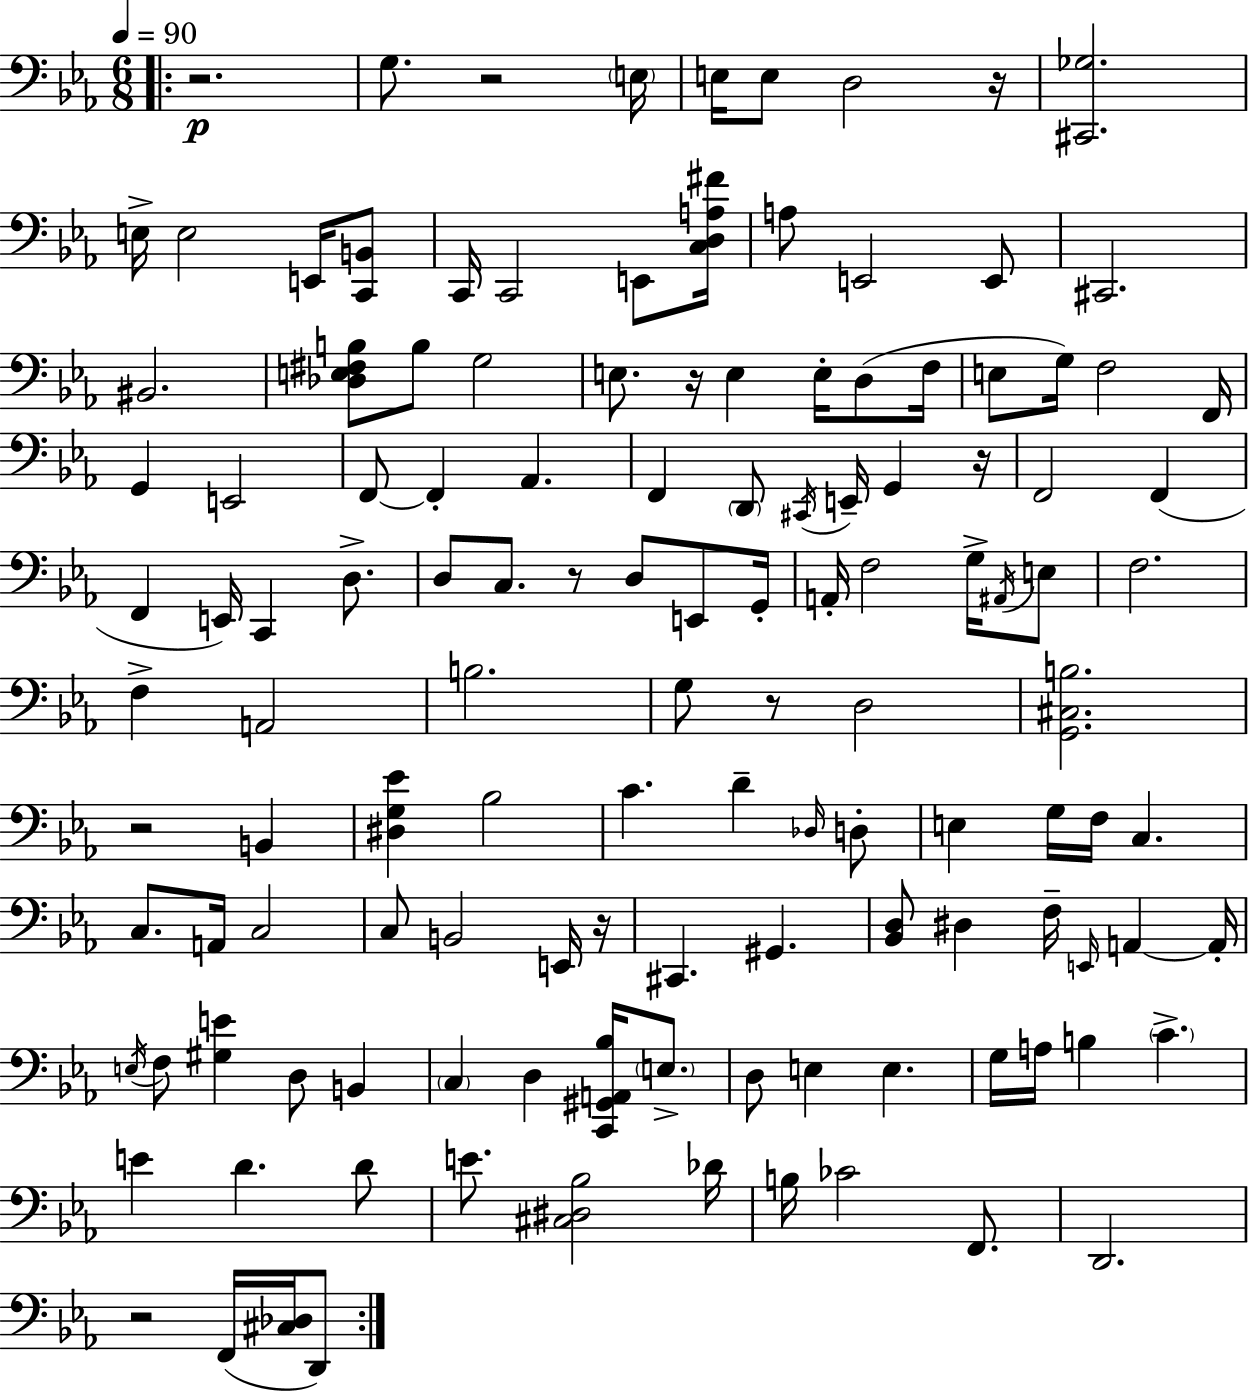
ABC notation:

X:1
T:
M:6/8
L:1/8
Q:1/4=90
K:Eb clef=bass
|: !p!z6 | G,3/2 z4 =E,/2 | =E,/2 =E, D,4 z/2 | [^C,,_G,]6 |
!accent!=E,/2 =E,4 =E,,/2 [C,,=B,,] | C,,/2 C,,4 =E,, [C,D,=A,^F]/2 | =A, =E,,4 =E,, | ^C,,6 |
^B,,6 | [_D,=E,^F,=B,] =B, G,4 | =E,3/2 z/2 =E,2 .=E,/2 (D, F,/2 | =E, G,/2) F,4 F,,/2 |
G,,2 =E,,4 | F,,- .F,,2 A,,3 | F,,2 D,, {/^C,,/2} !tenuto!=E,,/2 G,,2 z/2 | F,,4 (F,,2 |
F,,2 =E,,/2) C,,2 !accent!D,3/2 | D, C,3/2 z D, =E,, .G,,/2 | .=A,,/2 F,4 !accent!G,/2 {/^A,,/2} =E, | F,6 |
!accent!F,2 =A,,4 | =B,6 | G, z D,4 | [G,,^C,=B,]6 |
z4 =B,,2 | [^D,G,E]2 B,4 | C3 !tenuto!D2 {_D,/2} .=D, | =E,2 G,/2 F,/2 C,3 |
C,3/2 =A,,/2 C,4 | C, =B,,4 =E,,/2 z/2 | ^C,,3 ^G,,3 | [B,,D,] ^D,2 !tenuto!F,/2 {=E,,/2} =A,,2- .=A,,/2 |
{/=E,/2} F, [^G,=E]2 D, =B,,2 | C,2 D,2 [C,,^G,,=A,,B,]/2 !accent!=E,3/2 | D, =E,2 =E,3 | G,/2 =A,/2 =B,2 !accent!C3 |
=E2 D3 D | =E3/2 [^C,^D,B,]4 _D/2 | =B,/2 _C4 F,,3/2 | D,,6 |
z4 (F,,/2 [^C,_D,]/2 =D,,) :|